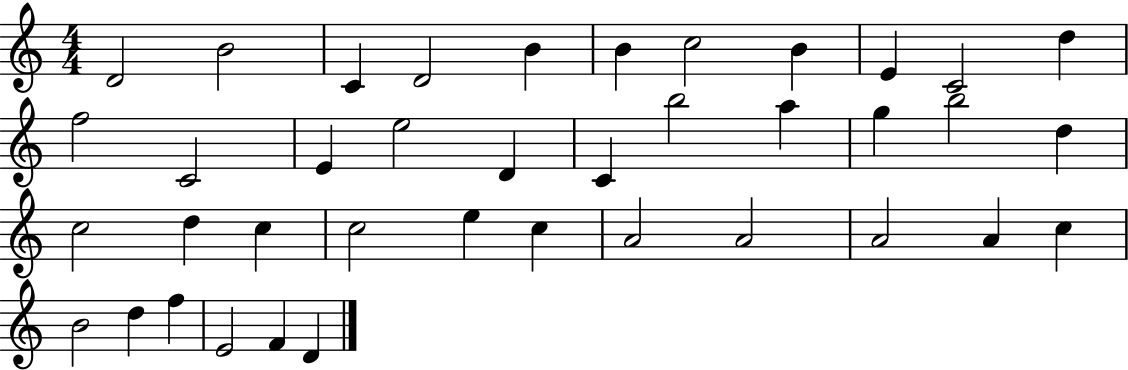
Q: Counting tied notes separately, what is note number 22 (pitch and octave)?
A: D5